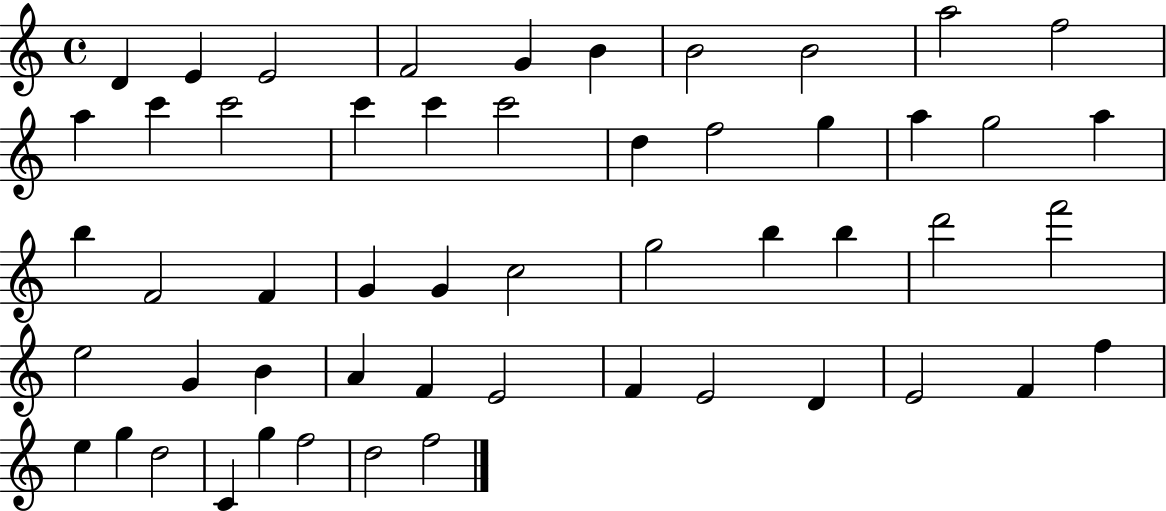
D4/q E4/q E4/h F4/h G4/q B4/q B4/h B4/h A5/h F5/h A5/q C6/q C6/h C6/q C6/q C6/h D5/q F5/h G5/q A5/q G5/h A5/q B5/q F4/h F4/q G4/q G4/q C5/h G5/h B5/q B5/q D6/h F6/h E5/h G4/q B4/q A4/q F4/q E4/h F4/q E4/h D4/q E4/h F4/q F5/q E5/q G5/q D5/h C4/q G5/q F5/h D5/h F5/h